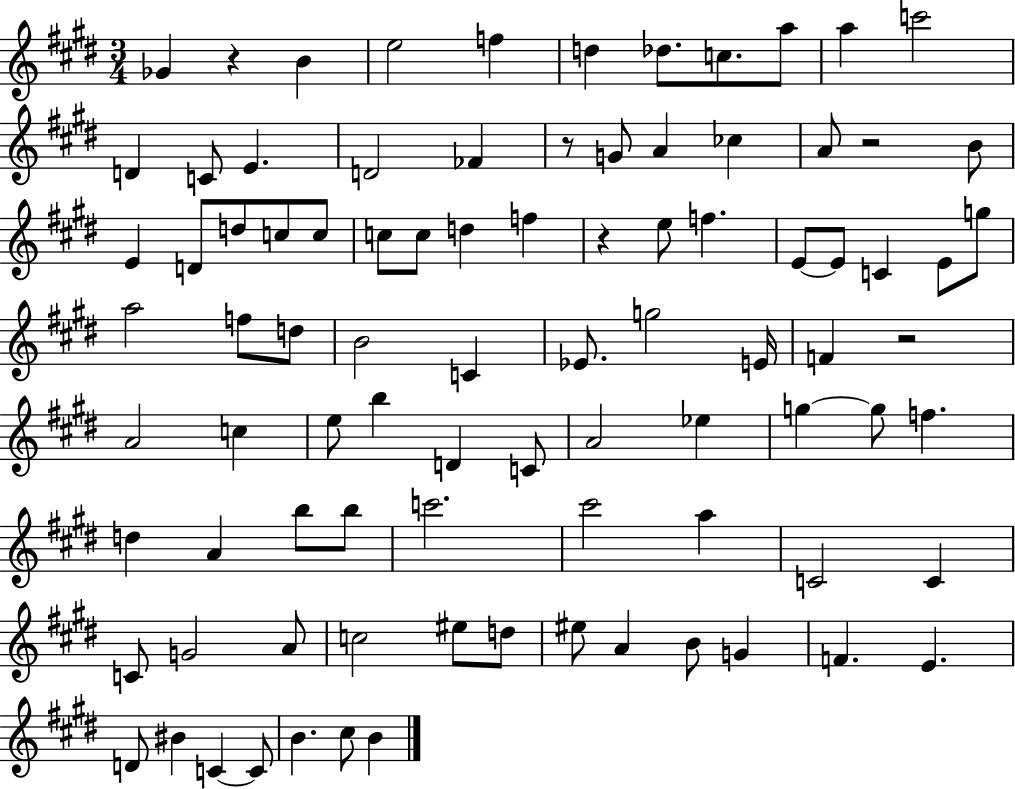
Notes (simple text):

Gb4/q R/q B4/q E5/h F5/q D5/q Db5/e. C5/e. A5/e A5/q C6/h D4/q C4/e E4/q. D4/h Fb4/q R/e G4/e A4/q Cb5/q A4/e R/h B4/e E4/q D4/e D5/e C5/e C5/e C5/e C5/e D5/q F5/q R/q E5/e F5/q. E4/e E4/e C4/q E4/e G5/e A5/h F5/e D5/e B4/h C4/q Eb4/e. G5/h E4/s F4/q R/h A4/h C5/q E5/e B5/q D4/q C4/e A4/h Eb5/q G5/q G5/e F5/q. D5/q A4/q B5/e B5/e C6/h. C#6/h A5/q C4/h C4/q C4/e G4/h A4/e C5/h E#5/e D5/e E#5/e A4/q B4/e G4/q F4/q. E4/q. D4/e B#4/q C4/q C4/e B4/q. C#5/e B4/q